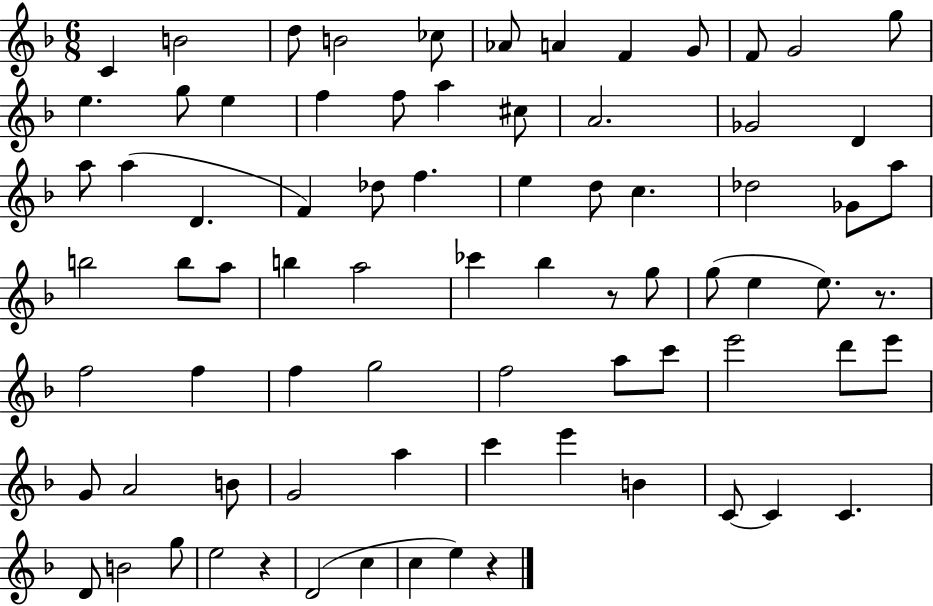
X:1
T:
M:6/8
L:1/8
K:F
C2 =B4 | d =B4 _c | _A =A2 F2 G | F G4 g |
e3 g e2 | f2 f a2 ^c | A6 | _G4 D2 |
a (a2 D3 | F2) _d f3 | e2 d c3 | _d4 _G a |
=b4 =b a | =b2 a4 | _c'2 b2 z g | (g e2 e3/2) z3/2 |
f4 f2 | f2 g4 | f4 a c' | e'4 d' e' |
G A4 =B | G4 a2 | c'2 e'2 =B2 | C- C2 C3 |
D =B4 g | e4 z2 | (D4 c2 | c2 e2) z2 |]